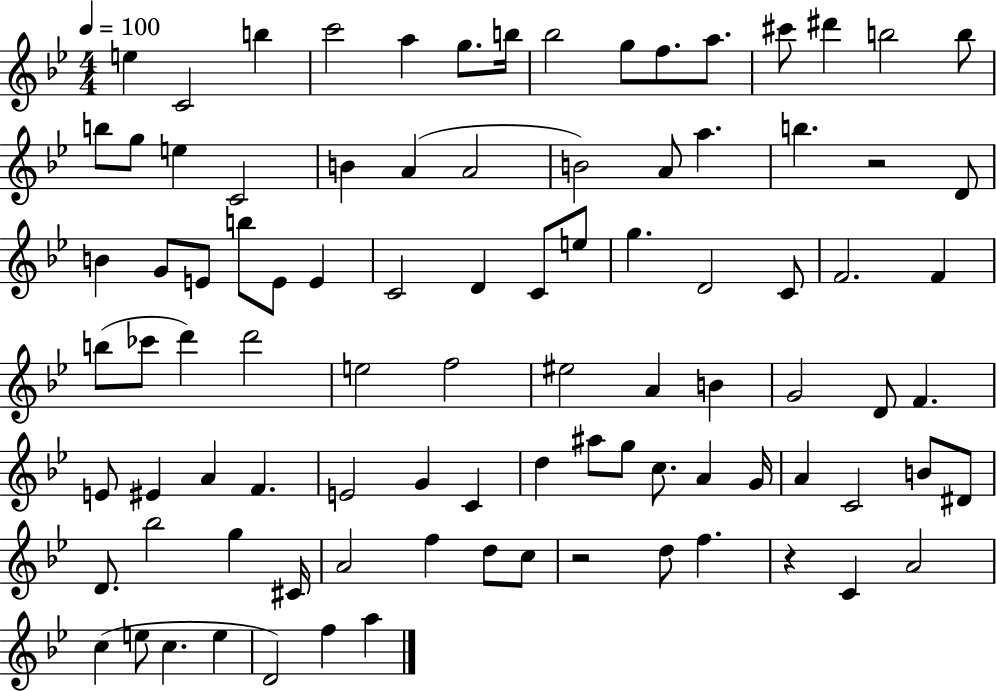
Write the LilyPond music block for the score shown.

{
  \clef treble
  \numericTimeSignature
  \time 4/4
  \key bes \major
  \tempo 4 = 100
  e''4 c'2 b''4 | c'''2 a''4 g''8. b''16 | bes''2 g''8 f''8. a''8. | cis'''8 dis'''4 b''2 b''8 | \break b''8 g''8 e''4 c'2 | b'4 a'4( a'2 | b'2) a'8 a''4. | b''4. r2 d'8 | \break b'4 g'8 e'8 b''8 e'8 e'4 | c'2 d'4 c'8 e''8 | g''4. d'2 c'8 | f'2. f'4 | \break b''8( ces'''8 d'''4) d'''2 | e''2 f''2 | eis''2 a'4 b'4 | g'2 d'8 f'4. | \break e'8 eis'4 a'4 f'4. | e'2 g'4 c'4 | d''4 ais''8 g''8 c''8. a'4 g'16 | a'4 c'2 b'8 dis'8 | \break d'8. bes''2 g''4 cis'16 | a'2 f''4 d''8 c''8 | r2 d''8 f''4. | r4 c'4 a'2 | \break c''4( e''8 c''4. e''4 | d'2) f''4 a''4 | \bar "|."
}